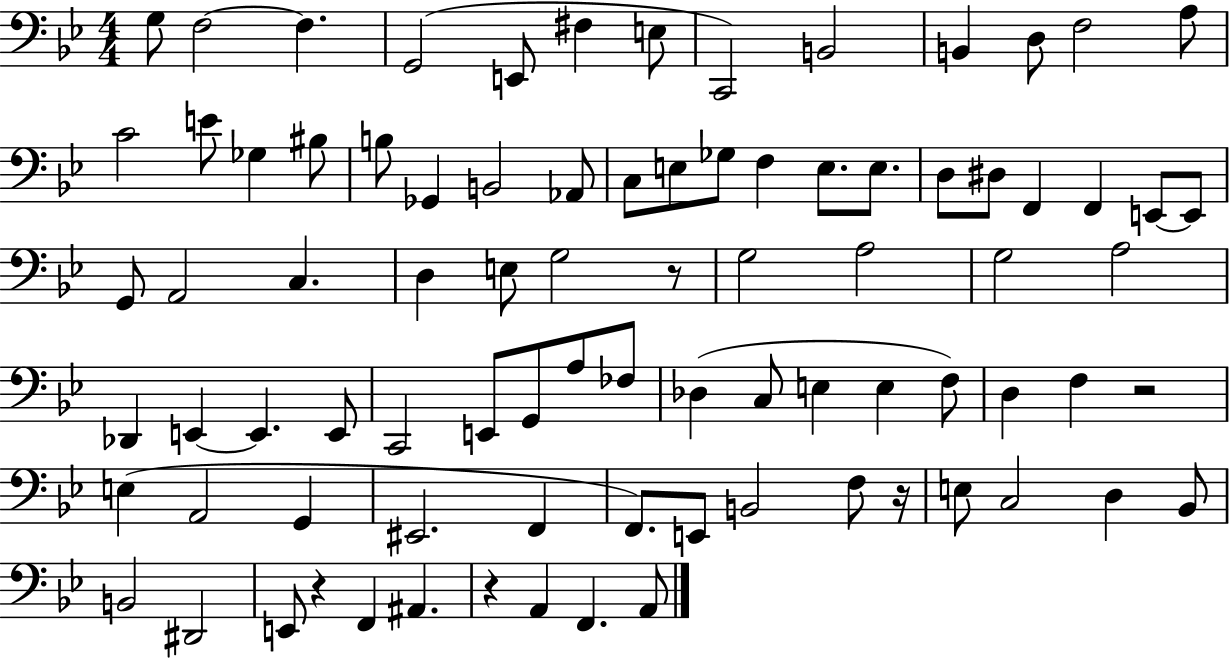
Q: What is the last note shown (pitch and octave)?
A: A2